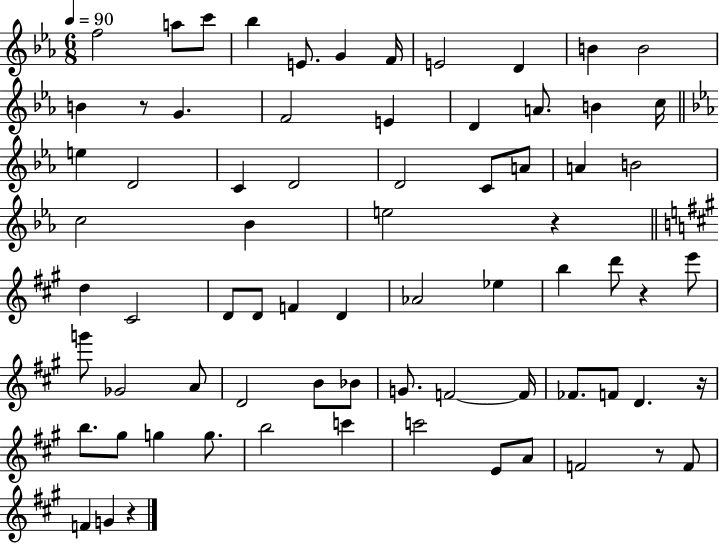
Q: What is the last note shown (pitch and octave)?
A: G4